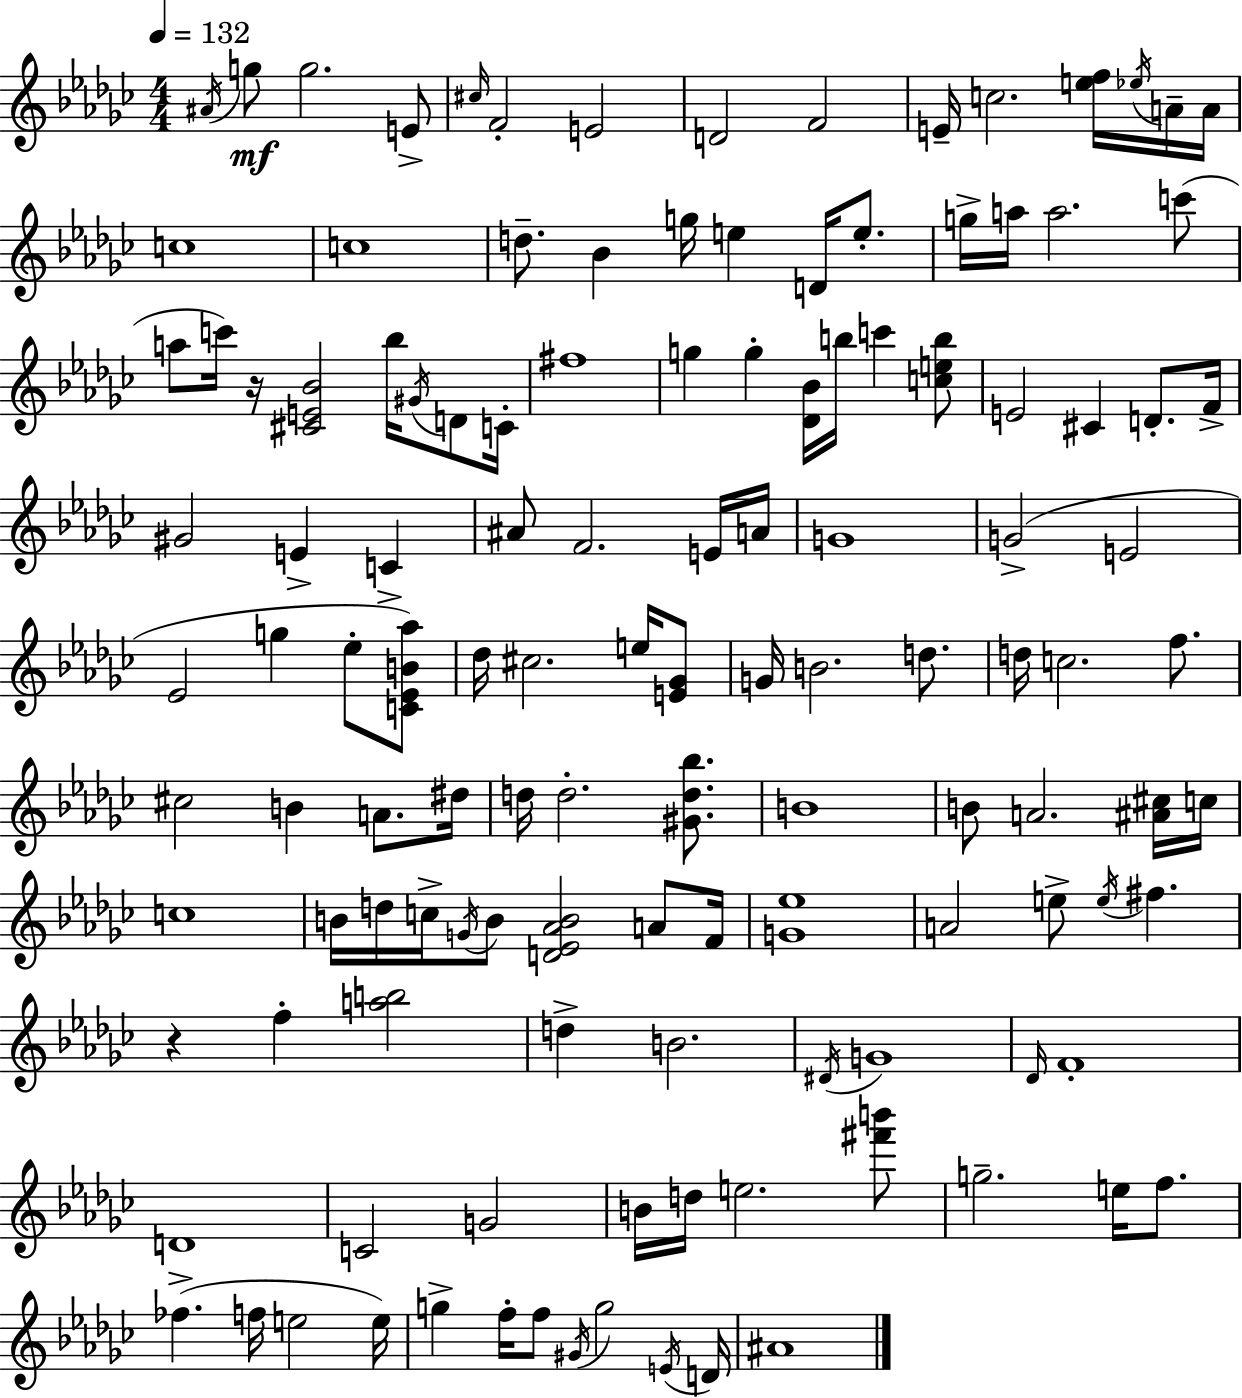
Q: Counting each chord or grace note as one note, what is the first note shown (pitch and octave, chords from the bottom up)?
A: A#4